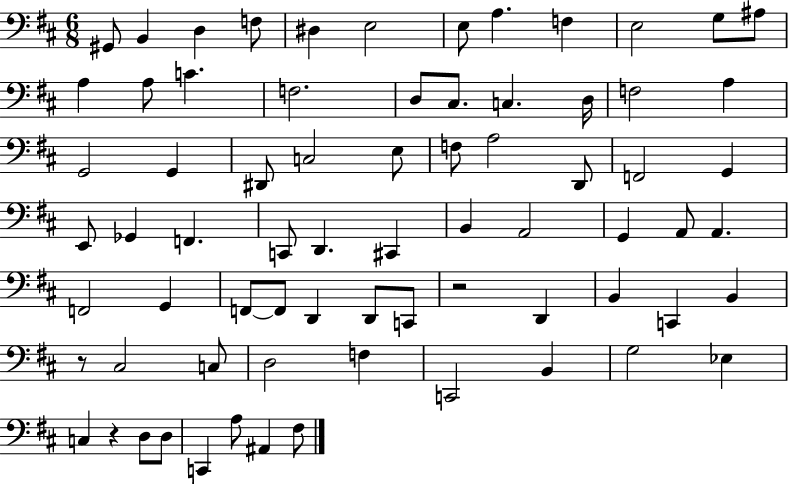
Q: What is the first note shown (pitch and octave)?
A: G#2